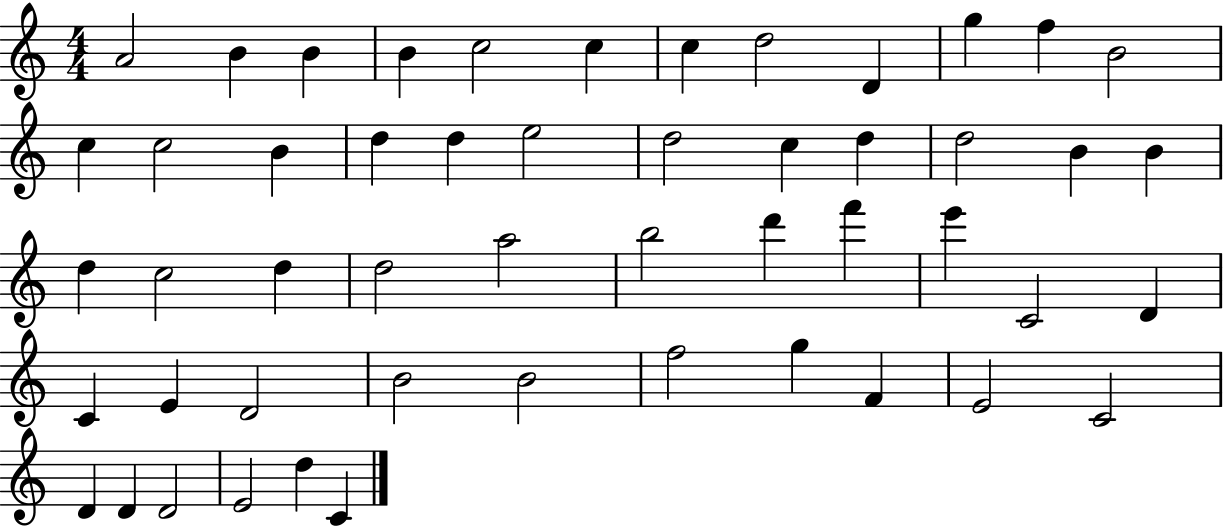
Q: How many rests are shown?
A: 0